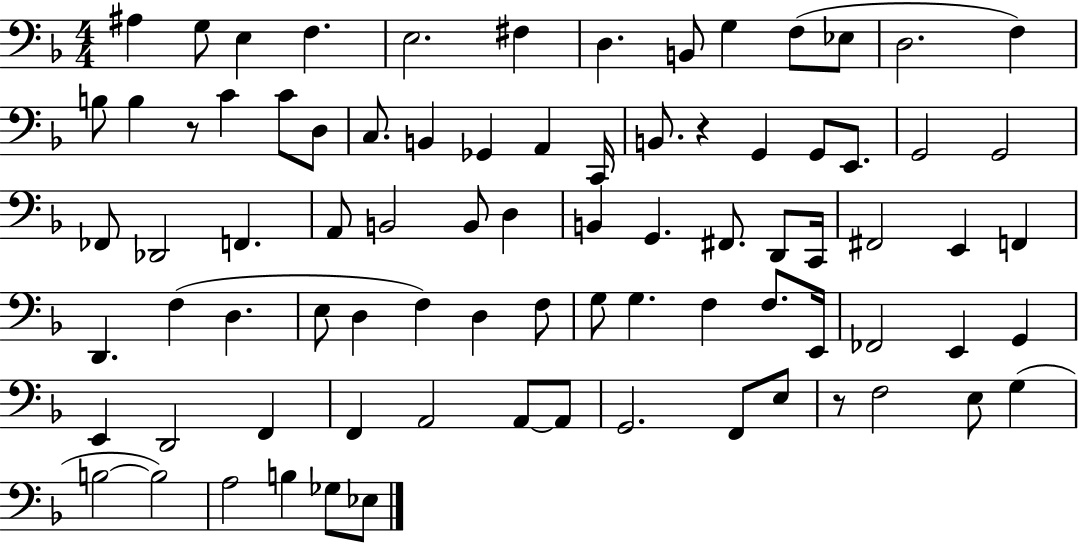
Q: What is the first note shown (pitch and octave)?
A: A#3